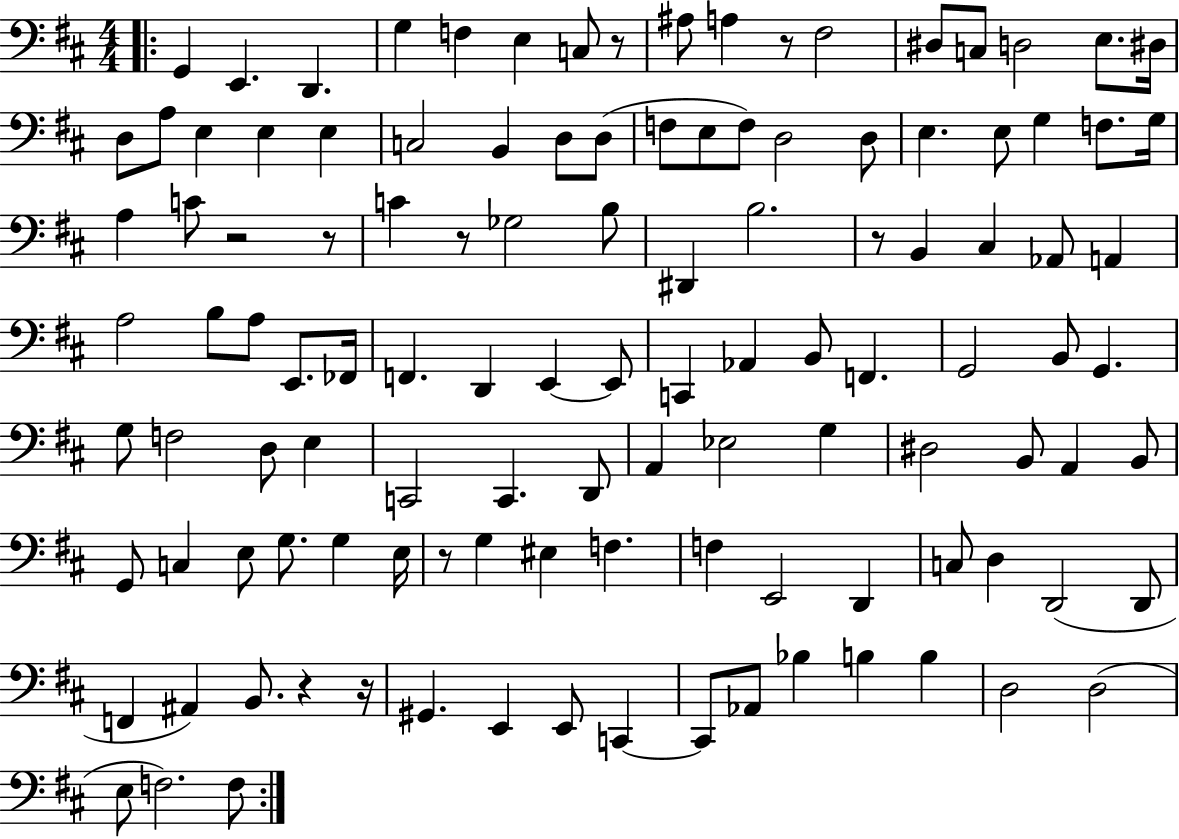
G2/q E2/q. D2/q. G3/q F3/q E3/q C3/e R/e A#3/e A3/q R/e F#3/h D#3/e C3/e D3/h E3/e. D#3/s D3/e A3/e E3/q E3/q E3/q C3/h B2/q D3/e D3/e F3/e E3/e F3/e D3/h D3/e E3/q. E3/e G3/q F3/e. G3/s A3/q C4/e R/h R/e C4/q R/e Gb3/h B3/e D#2/q B3/h. R/e B2/q C#3/q Ab2/e A2/q A3/h B3/e A3/e E2/e. Fb2/s F2/q. D2/q E2/q E2/e C2/q Ab2/q B2/e F2/q. G2/h B2/e G2/q. G3/e F3/h D3/e E3/q C2/h C2/q. D2/e A2/q Eb3/h G3/q D#3/h B2/e A2/q B2/e G2/e C3/q E3/e G3/e. G3/q E3/s R/e G3/q E#3/q F3/q. F3/q E2/h D2/q C3/e D3/q D2/h D2/e F2/q A#2/q B2/e. R/q R/s G#2/q. E2/q E2/e C2/q C2/e Ab2/e Bb3/q B3/q B3/q D3/h D3/h E3/e F3/h. F3/e